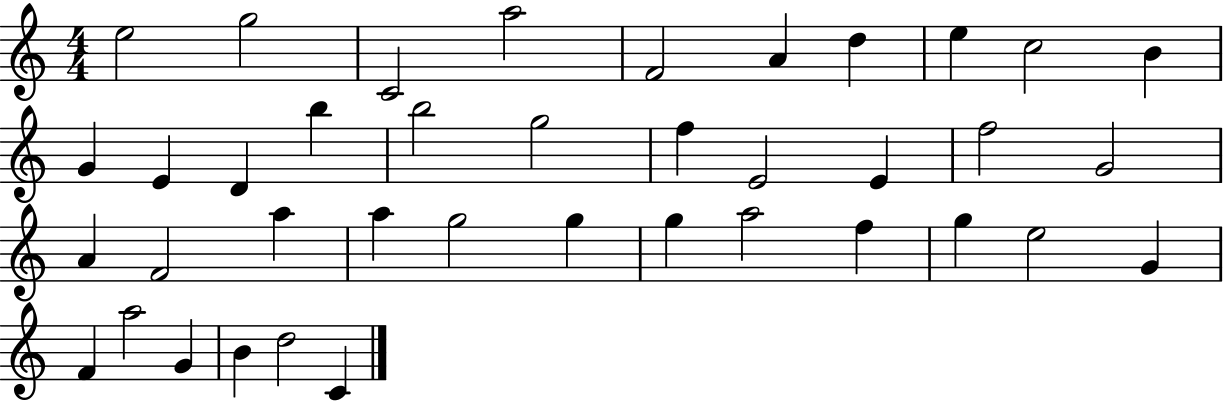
E5/h G5/h C4/h A5/h F4/h A4/q D5/q E5/q C5/h B4/q G4/q E4/q D4/q B5/q B5/h G5/h F5/q E4/h E4/q F5/h G4/h A4/q F4/h A5/q A5/q G5/h G5/q G5/q A5/h F5/q G5/q E5/h G4/q F4/q A5/h G4/q B4/q D5/h C4/q